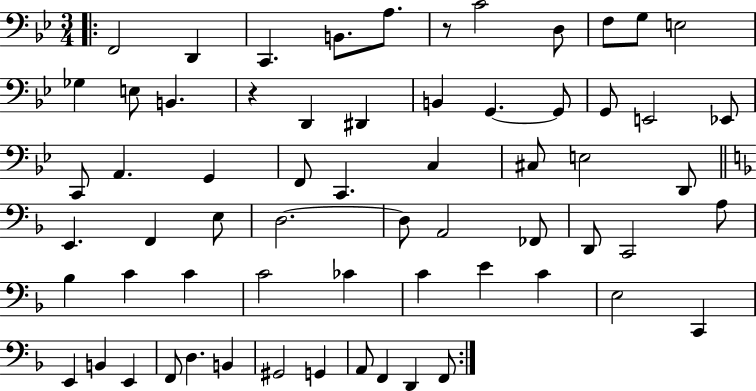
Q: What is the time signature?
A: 3/4